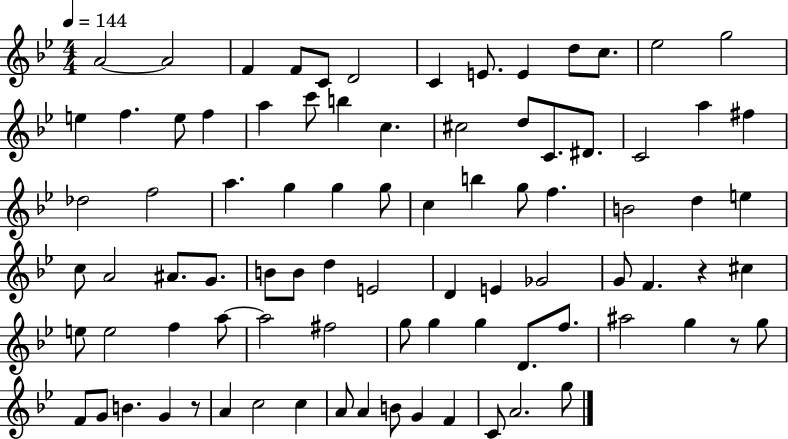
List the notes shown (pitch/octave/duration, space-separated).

A4/h A4/h F4/q F4/e C4/e D4/h C4/q E4/e. E4/q D5/e C5/e. Eb5/h G5/h E5/q F5/q. E5/e F5/q A5/q C6/e B5/q C5/q. C#5/h D5/e C4/e. D#4/e. C4/h A5/q F#5/q Db5/h F5/h A5/q. G5/q G5/q G5/e C5/q B5/q G5/e F5/q. B4/h D5/q E5/q C5/e A4/h A#4/e. G4/e. B4/e B4/e D5/q E4/h D4/q E4/q Gb4/h G4/e F4/q. R/q C#5/q E5/e E5/h F5/q A5/e A5/h F#5/h G5/e G5/q G5/q D4/e. F5/e. A#5/h G5/q R/e G5/e F4/e G4/e B4/q. G4/q R/e A4/q C5/h C5/q A4/e A4/q B4/e G4/q F4/q C4/e A4/h. G5/e